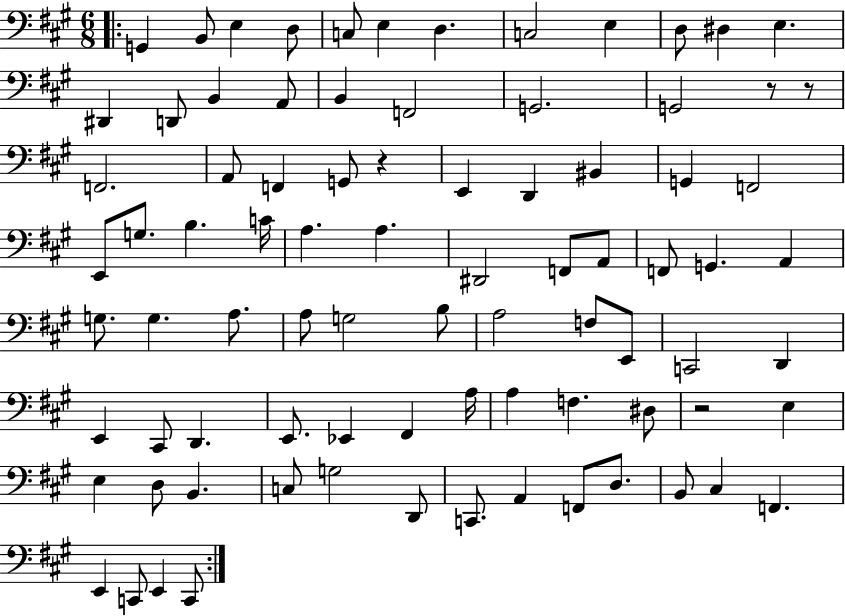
X:1
T:
M:6/8
L:1/8
K:A clef=bass
|: =G,,2 B,, E,2 D, | =C, E,2 D,3 | =C,4 E,2 | D, ^D,2 E,3 |
^D,,2 =D,, B,,2 A,, | B,,2 =F,,4 | =G,,6 | =G,,4 z z |
=F,,6 | A,, =F,,2 =G,, z2 | E,,2 D,,2 ^B,,2 | =G,,2 =F,,4 |
E,, =G,3/2 B,3 =C/2 | A,3 A,3 | ^D,,4 =F,, A,, | =F,, =G,,3 A,,2 |
=G,3/2 =G,3 A,3/2 | A, =G,4 B, | A,4 =F, E,, | =C,,4 D,,2 |
E,,2 C,, D,,3 | E,,3/2 _E,,2 F,,2 A,/2 | A,2 =F,3 ^D, | z4 E,2 |
E,2 D, B,,3 | =C, =G,4 D,, | =C,,3/2 A,,2 =F,, D,3/2 | B,, C,2 =F,,3 |
E,,2 =C,, E,,2 =C,, :|